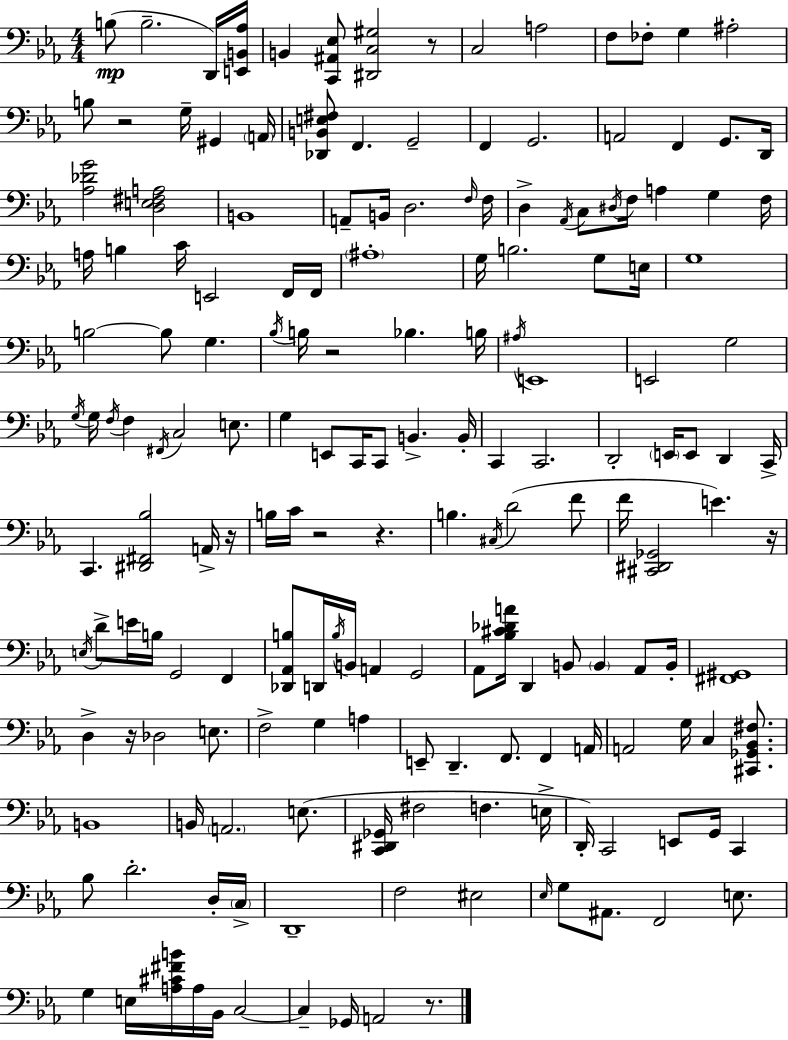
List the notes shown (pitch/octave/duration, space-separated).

B3/e B3/h. D2/s [E2,B2,Ab3]/s B2/q [C2,A#2,Eb3]/e [D#2,C3,G#3]/h R/e C3/h A3/h F3/e Fb3/e G3/q A#3/h B3/e R/h G3/s G#2/q A2/s [Db2,B2,E3,F#3]/e F2/q. G2/h F2/q G2/h. A2/h F2/q G2/e. D2/s [Ab3,Db4,G4]/h [D3,E3,F#3,A3]/h B2/w A2/e B2/s D3/h. {F3/s} F3/s D3/q {Ab2/s} C3/e {D#3/s} F3/s A3/q G3/q F3/s A3/s B3/q C4/s E2/h F2/s F2/s A#3/w G3/s B3/h. G3/e E3/s G3/w B3/h B3/e G3/q. {Bb3/s} B3/s R/h Bb3/q. B3/s {A#3/s} E2/w E2/h G3/h {G3/s} G3/s {F3/s} F3/q {F#2/s} C3/h E3/e. G3/q E2/e C2/s C2/e B2/q. B2/s C2/q C2/h. D2/h E2/s E2/e D2/q C2/s C2/q. [D#2,F#2,Bb3]/h A2/s R/s B3/s C4/s R/h R/q. B3/q. {C#3/s} D4/h F4/e F4/s [C#2,D#2,Gb2]/h E4/q. R/s {E3/s} D4/e E4/s B3/s G2/h F2/q [Db2,Ab2,B3]/e D2/s {B3/s} B2/s A2/q G2/h Ab2/e [Bb3,C#4,Db4,A4]/s D2/q B2/e B2/q Ab2/e B2/s [F#2,G#2]/w D3/q R/s Db3/h E3/e. F3/h G3/q A3/q E2/e D2/q. F2/e. F2/q A2/s A2/h G3/s C3/q [C#2,Gb2,Bb2,F#3]/e. B2/w B2/s A2/h. E3/e. [C2,D#2,Gb2]/s F#3/h F3/q. E3/s D2/s C2/h E2/e G2/s C2/q Bb3/e D4/h. D3/s C3/s D2/w F3/h E#3/h {Eb3/s} G3/e A#2/e. F2/h E3/e. G3/q E3/s [A3,C#4,F#4,B4]/s A3/s Bb2/s C3/h C3/q Gb2/s A2/h R/e.